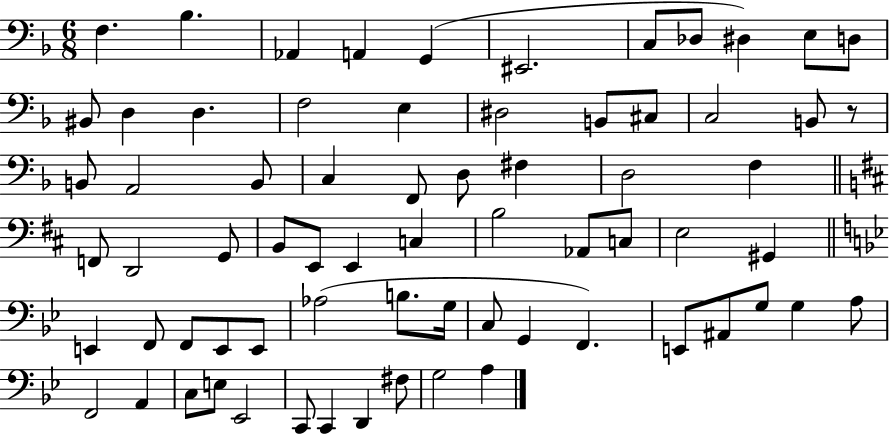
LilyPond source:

{
  \clef bass
  \numericTimeSignature
  \time 6/8
  \key f \major
  f4. bes4. | aes,4 a,4 g,4( | eis,2. | c8 des8 dis4) e8 d8 | \break bis,8 d4 d4. | f2 e4 | dis2 b,8 cis8 | c2 b,8 r8 | \break b,8 a,2 b,8 | c4 f,8 d8 fis4 | d2 f4 | \bar "||" \break \key b \minor f,8 d,2 g,8 | b,8 e,8 e,4 c4 | b2 aes,8 c8 | e2 gis,4 | \break \bar "||" \break \key g \minor e,4 f,8 f,8 e,8 e,8 | aes2( b8. g16 | c8 g,4 f,4.) | e,8 ais,8 g8 g4 a8 | \break f,2 a,4 | c8 e8 ees,2 | c,8 c,4 d,4 fis8 | g2 a4 | \break \bar "|."
}